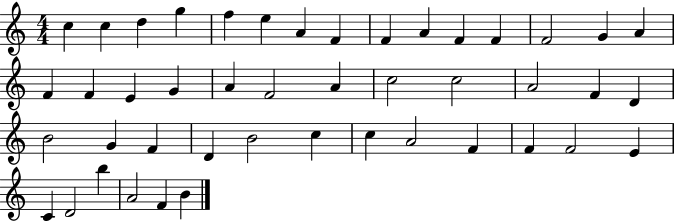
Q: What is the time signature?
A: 4/4